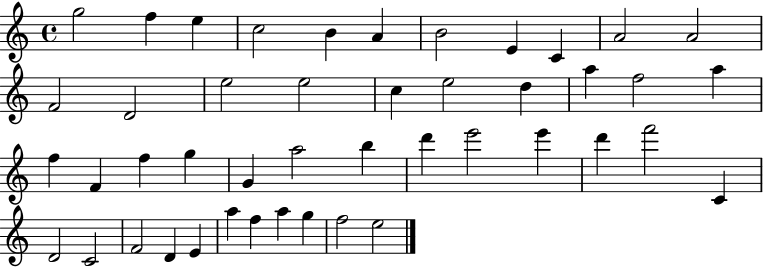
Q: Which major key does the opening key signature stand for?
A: C major